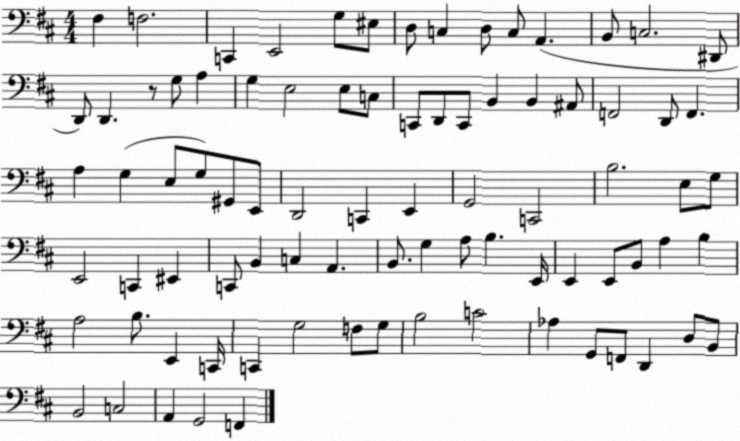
X:1
T:
M:4/4
L:1/8
K:D clef=bass
F,2 =F,6 | =C,,2 E,,4 G, ^E, | D, =C,2 D, =C, (A,,3 | B,, =C,6 ^D,, |
D,,) D,,3 z G, A,2 | G,2 E,4 E, =C, | =C,, D,, =C,, B,,2 B,,2 ^A,, | =F,,4 D,, =F,,3 |
A,2 (G,2 E, G,) ^G,, E,, | D,,4 =C,,2 E,,2 | G,,4 =C,,4 | B,6 E, G, |
E,,4 =C,,2 ^E,,2 | =C,, B,,2 =C,2 A,,3 | B,,3/2 G,2 A, B,3 E,,/2 | E,,2 E,, B,, A,2 B,2 |
A,4 B,3/2 E,,2 =C,,/2 | =C,,2 G,4 =F, G, | B,4 =C4 | _A,2 G,, =F,, D,,2 D, B,, |
B,,4 =C,4 | A,,2 G,,4 =F,,2 |]